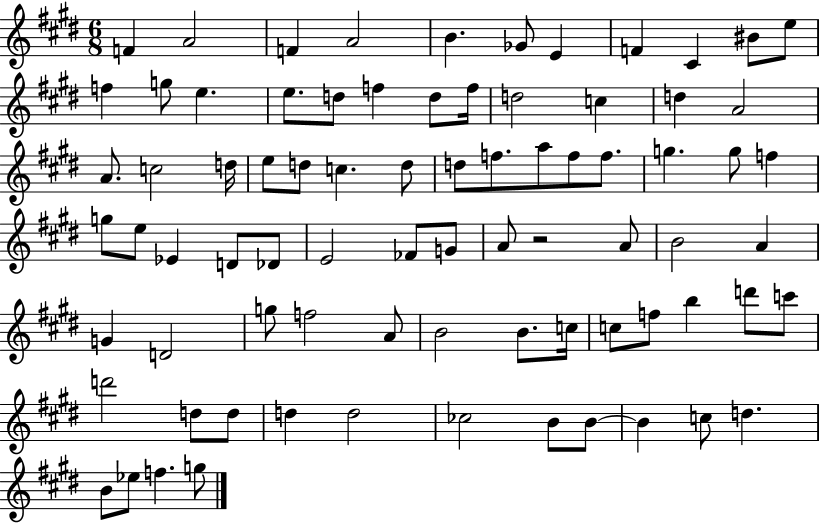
F4/q A4/h F4/q A4/h B4/q. Gb4/e E4/q F4/q C#4/q B#4/e E5/e F5/q G5/e E5/q. E5/e. D5/e F5/q D5/e F5/s D5/h C5/q D5/q A4/h A4/e. C5/h D5/s E5/e D5/e C5/q. D5/e D5/e F5/e. A5/e F5/e F5/e. G5/q. G5/e F5/q G5/e E5/e Eb4/q D4/e Db4/e E4/h Fb4/e G4/e A4/e R/h A4/e B4/h A4/q G4/q D4/h G5/e F5/h A4/e B4/h B4/e. C5/s C5/e F5/e B5/q D6/e C6/e D6/h D5/e D5/e D5/q D5/h Cb5/h B4/e B4/e B4/q C5/e D5/q. B4/e Eb5/e F5/q. G5/e